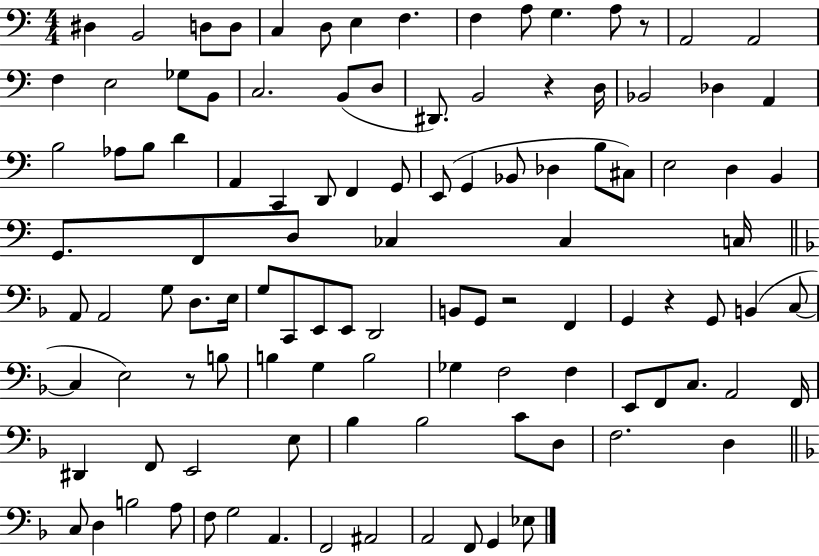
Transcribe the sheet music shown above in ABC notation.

X:1
T:
M:4/4
L:1/8
K:C clef=bass
^D,2 B,,4 =D, =D, | C,2 D, E,2 F,3 | F,2 A, G,3 A, z | A,,4 A,,4 |
F,2 E,4 _G, B,, | C,6 (B,, D, | ^D,,3/2) B,,4 z2 =D,/2 | _B,,4 _D,2 A,,2 |
B,4 _A, B, D2 | A,,2 C,,2 D,, F,,2 G,, | (E,, G,,2 _B,, _D,2 =B, ^C,) | E,4 D,2 B,,2 |
G,,3/2 F,, D, _C,2 _C,2 =C,/2 ||
K:Dm clef=bass
A,, A,,4 G, D,3/2 E,/2 | G, C,, E,, E,, D,,4 | =B,, G,, z4 F,,2 | G,,2 z2 G,, (=B,,2 C,- |
C,2 E,4) z =B, | =B,2 G,2 =B,4 | _G,2 F,4 F,2 | E,, F,, C,3/2 A,,4 F,,/2 |
^D,,2 F,, E,,4 E, | B,2 B,4 C D, | F,6 D,2 ||
K:F clef=bass
C, D,2 =B,4 A, | F, G,4 A,,3 | F,,4 ^A,,4 | A,,4 F,, G,,2 _E, |]